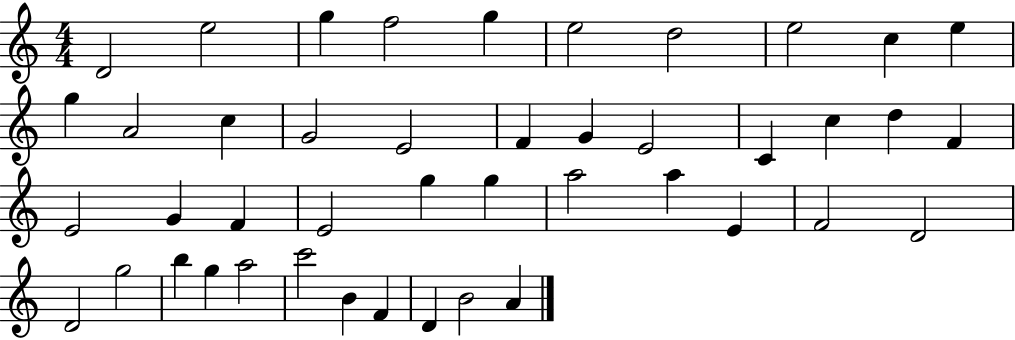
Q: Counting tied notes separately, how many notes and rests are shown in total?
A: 44